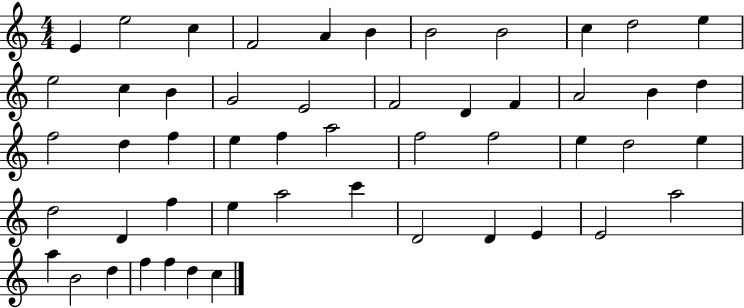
E4/q E5/h C5/q F4/h A4/q B4/q B4/h B4/h C5/q D5/h E5/q E5/h C5/q B4/q G4/h E4/h F4/h D4/q F4/q A4/h B4/q D5/q F5/h D5/q F5/q E5/q F5/q A5/h F5/h F5/h E5/q D5/h E5/q D5/h D4/q F5/q E5/q A5/h C6/q D4/h D4/q E4/q E4/h A5/h A5/q B4/h D5/q F5/q F5/q D5/q C5/q